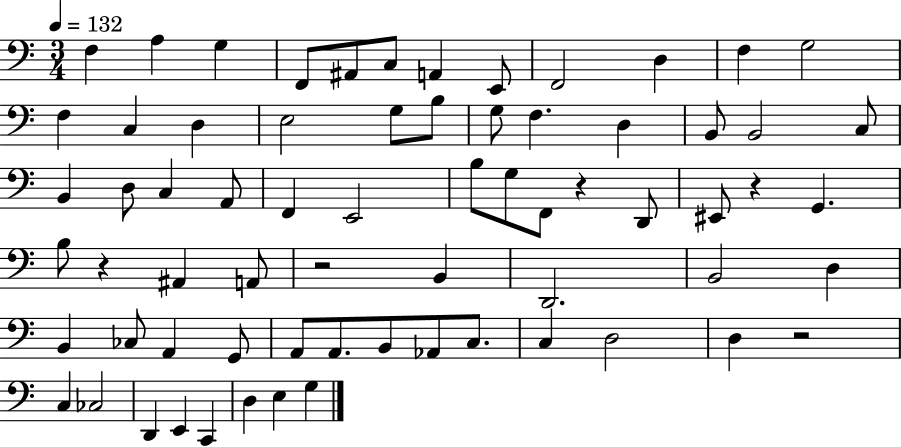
X:1
T:
M:3/4
L:1/8
Q:1/4=132
K:C clef=bass
F,2 A,2 G,2 | F,, ^A,, C, =A,,2 E,, | F,,4 D,2 | F,2 G,4 |
F,2 C,2 D,2 | E,4 G, B, | G, F,3 D,2 | B,, B,,4 C, |
B,,2 D, C,2 A,, | F,,2 E,,4 | B, G, F,, z2 D,, | ^E,, z2 G,,3 |
B, z2 ^A,,2 =A,, | z4 B,,2 | D,,6 | B,,4 D,2 |
B,,2 _C, A,,2 G,, | A,, A,,3/2 B,, _A,, C,3/2 | C,2 D,4 | D,2 z4 |
C,2 _C,4 | D,,2 E,,2 C,,2 | D,2 E,2 G,2 |]